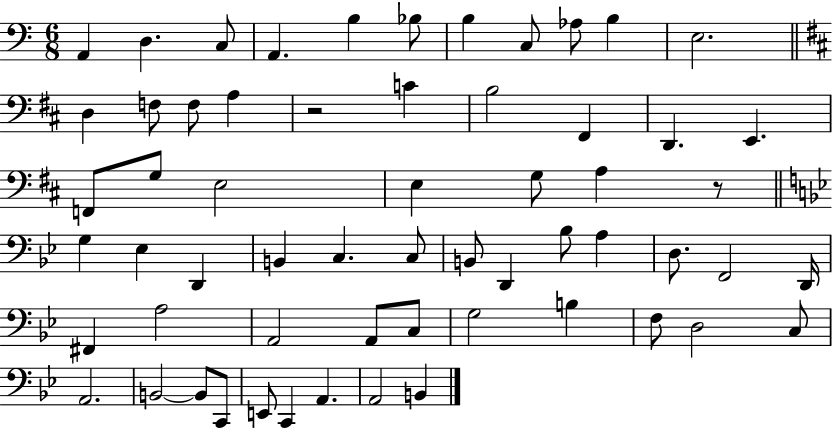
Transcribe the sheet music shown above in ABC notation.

X:1
T:
M:6/8
L:1/8
K:C clef=bass
A,,2 D,3 C, | A,,3 B,2 _B, | B,2 C, _A, B,2 | E,6 ||
K:Bm clef=bass
D,2 =F, =F, A,2 | z4 =C2 | B,4 F,,2 | D,,3 E,,3 |
=F,, G, E,4 | E,2 G, A,2 z ||
K:Bb clef=bass
G,2 E,2 D,,2 | =B,,2 C,3 C, | =B,, D,,2 _B, A,2 | D,3/2 F,,4 D,,/2 |
^F,,2 A,4 | A,,4 A,, C, | G,4 =B,2 | F, D,4 C, |
A,,6 | =B,,4- =B,, C,, | =E,, C,,2 A,,3 | A,,4 =B,,2 |]